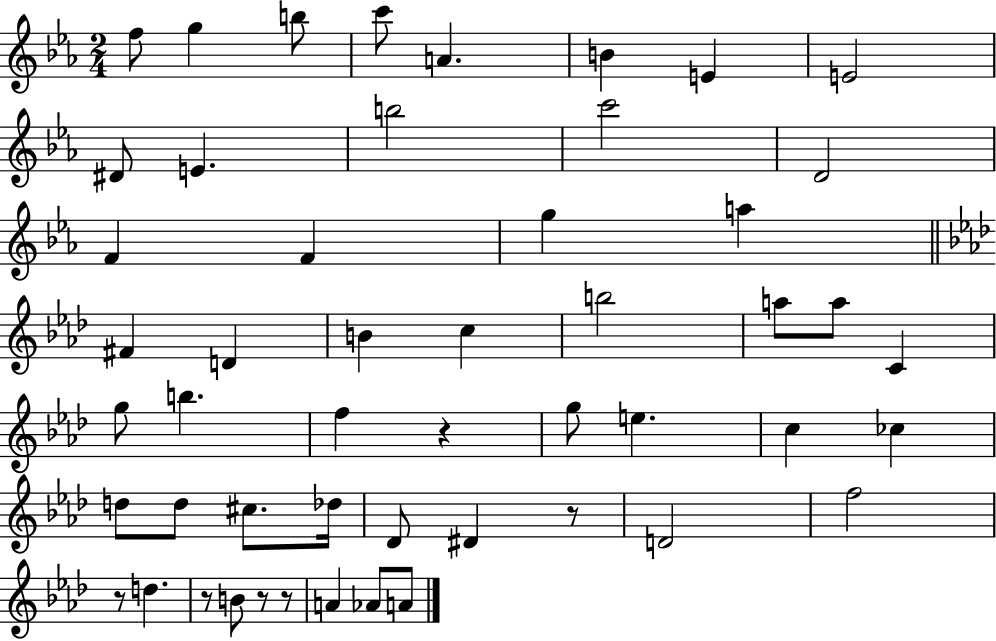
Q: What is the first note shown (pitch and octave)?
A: F5